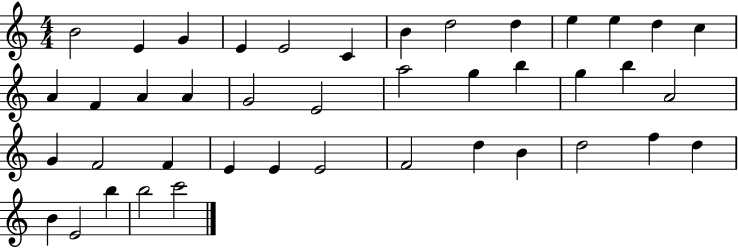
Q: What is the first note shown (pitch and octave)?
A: B4